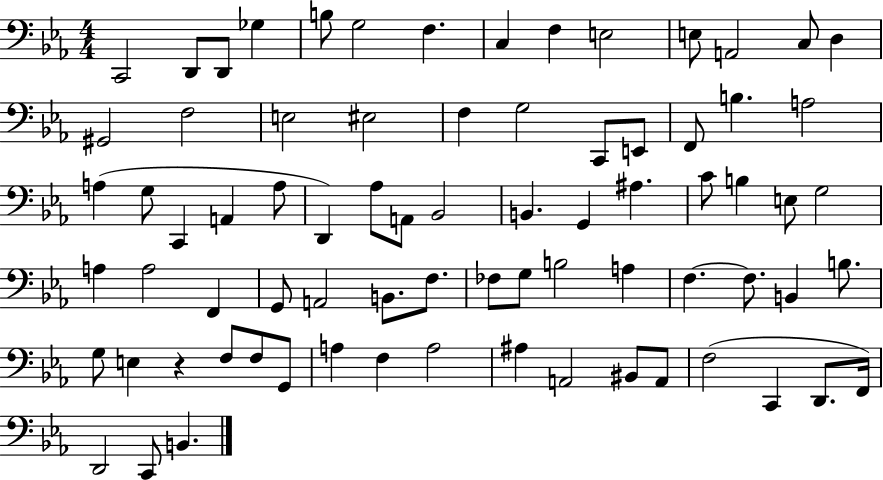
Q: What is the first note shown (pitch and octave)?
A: C2